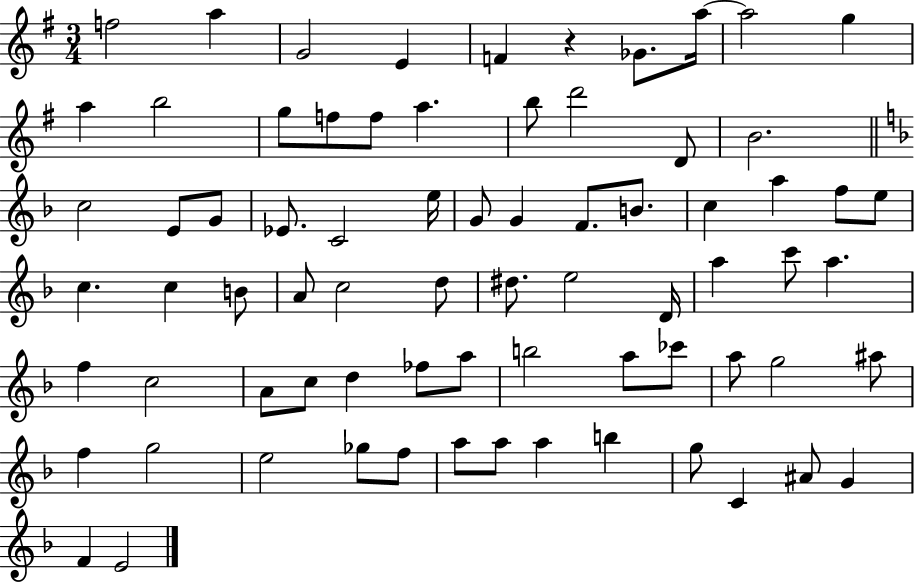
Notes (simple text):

F5/h A5/q G4/h E4/q F4/q R/q Gb4/e. A5/s A5/h G5/q A5/q B5/h G5/e F5/e F5/e A5/q. B5/e D6/h D4/e B4/h. C5/h E4/e G4/e Eb4/e. C4/h E5/s G4/e G4/q F4/e. B4/e. C5/q A5/q F5/e E5/e C5/q. C5/q B4/e A4/e C5/h D5/e D#5/e. E5/h D4/s A5/q C6/e A5/q. F5/q C5/h A4/e C5/e D5/q Fb5/e A5/e B5/h A5/e Cb6/e A5/e G5/h A#5/e F5/q G5/h E5/h Gb5/e F5/e A5/e A5/e A5/q B5/q G5/e C4/q A#4/e G4/q F4/q E4/h